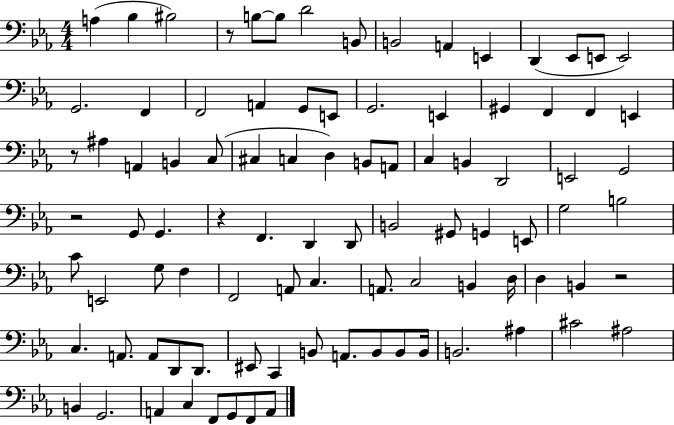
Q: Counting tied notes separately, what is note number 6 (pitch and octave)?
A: D4